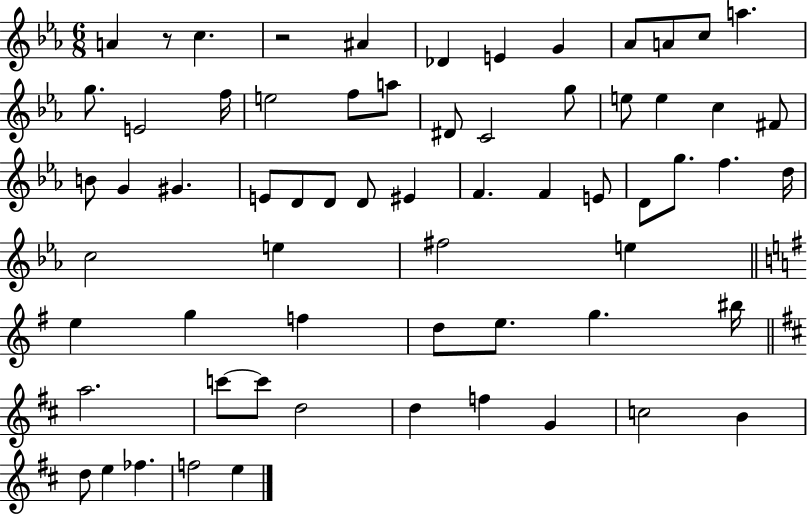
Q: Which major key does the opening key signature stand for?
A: Eb major